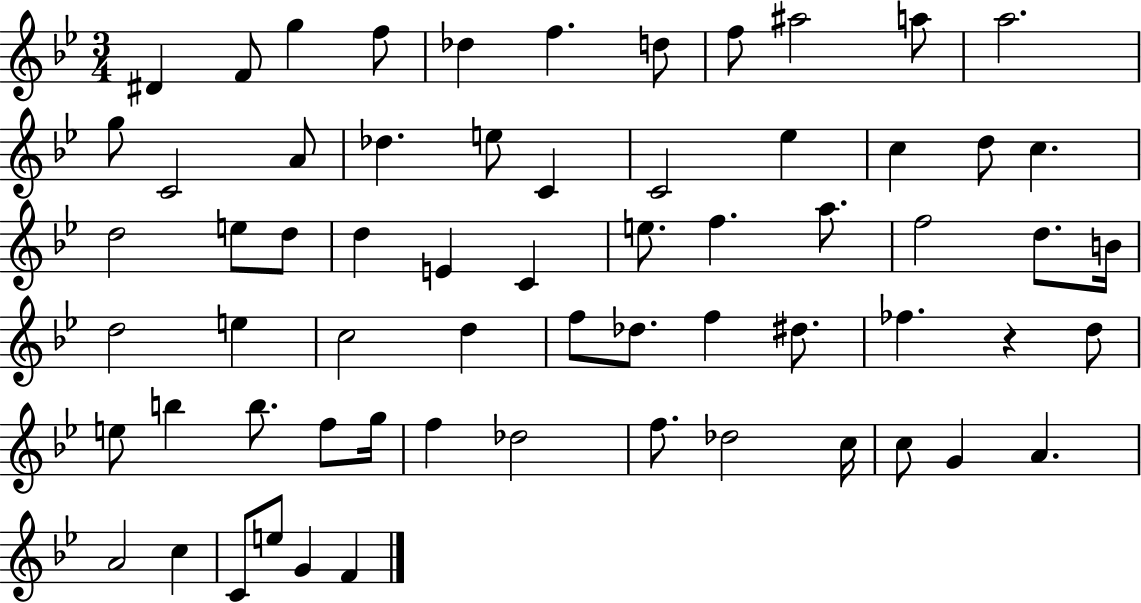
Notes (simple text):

D#4/q F4/e G5/q F5/e Db5/q F5/q. D5/e F5/e A#5/h A5/e A5/h. G5/e C4/h A4/e Db5/q. E5/e C4/q C4/h Eb5/q C5/q D5/e C5/q. D5/h E5/e D5/e D5/q E4/q C4/q E5/e. F5/q. A5/e. F5/h D5/e. B4/s D5/h E5/q C5/h D5/q F5/e Db5/e. F5/q D#5/e. Fb5/q. R/q D5/e E5/e B5/q B5/e. F5/e G5/s F5/q Db5/h F5/e. Db5/h C5/s C5/e G4/q A4/q. A4/h C5/q C4/e E5/e G4/q F4/q